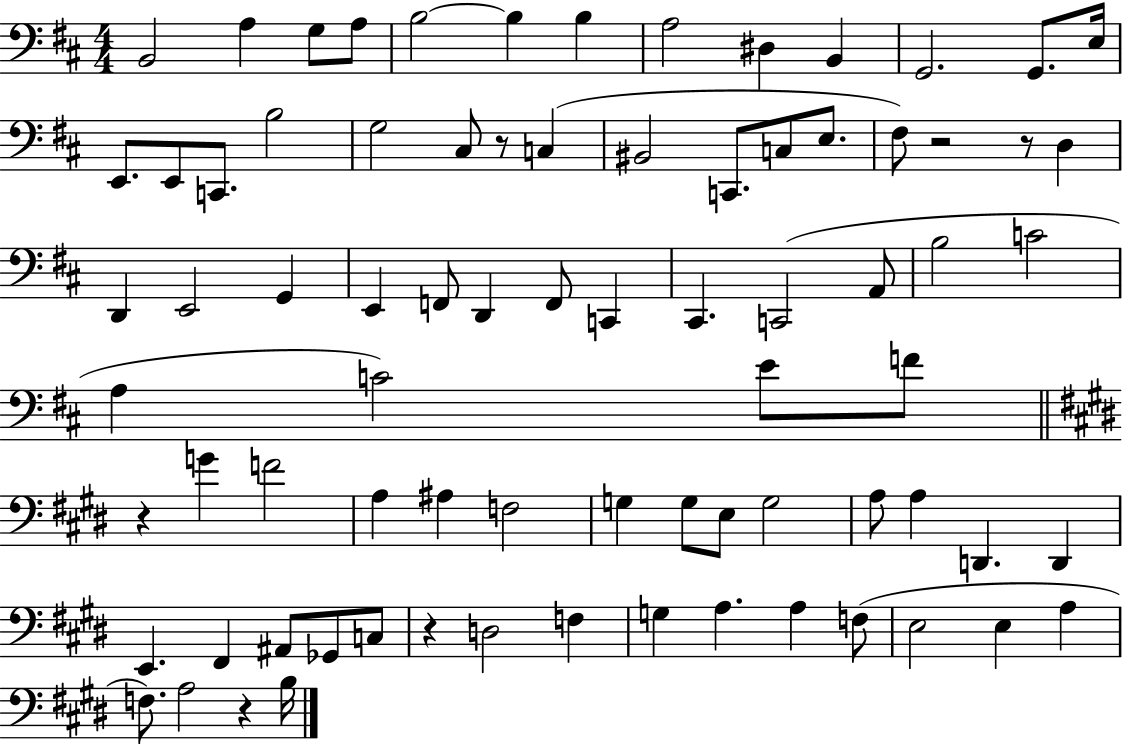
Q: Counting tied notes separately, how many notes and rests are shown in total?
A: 79